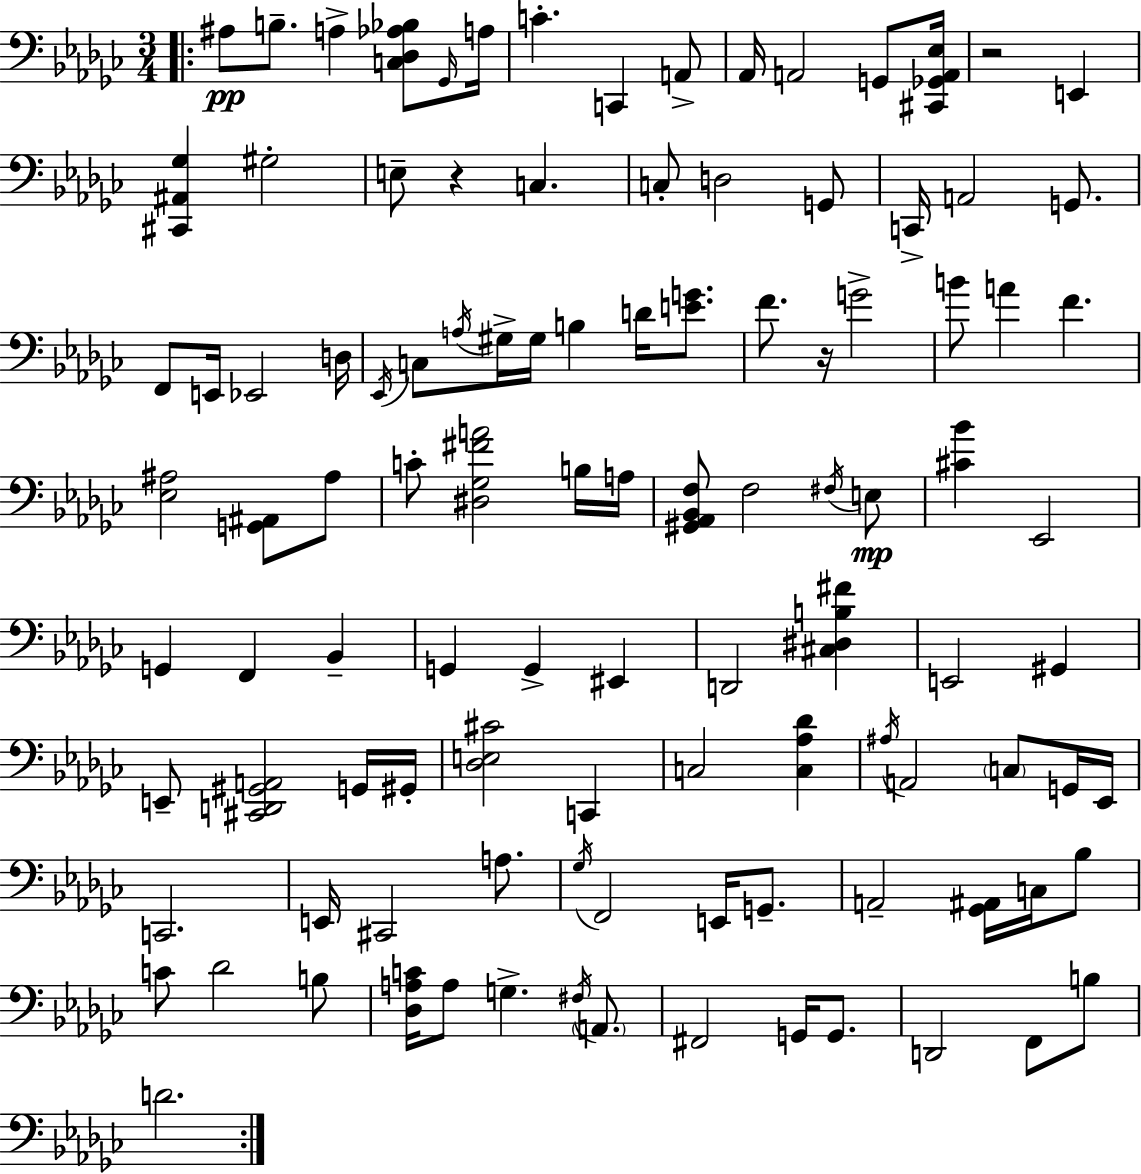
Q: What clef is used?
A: bass